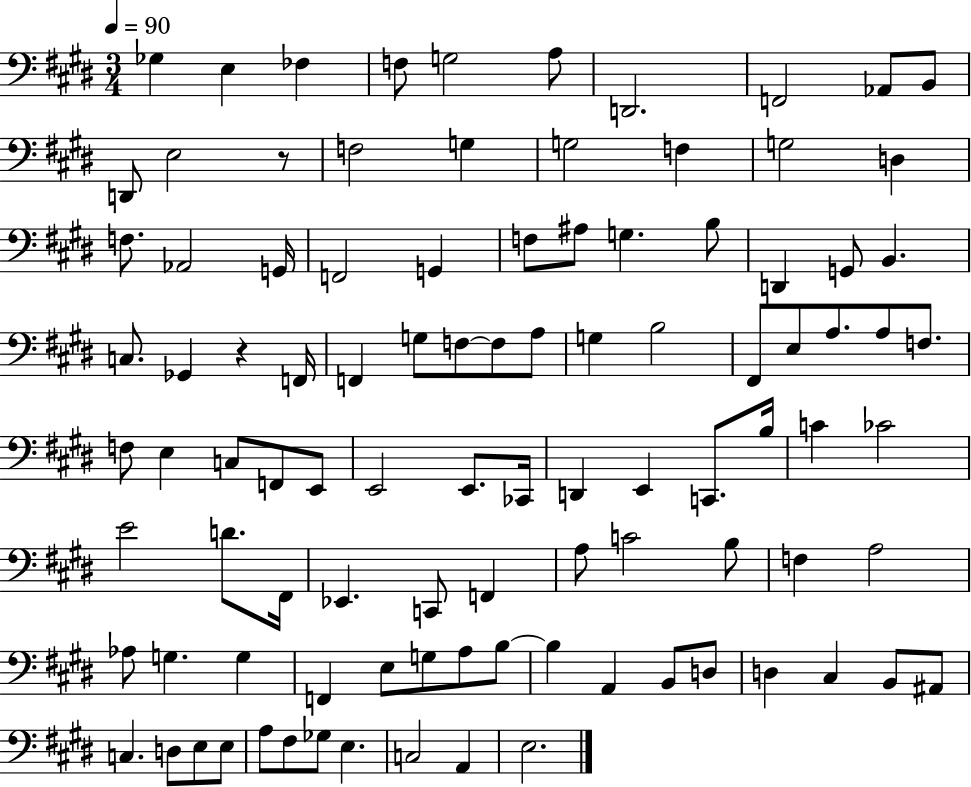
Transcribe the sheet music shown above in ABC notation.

X:1
T:
M:3/4
L:1/8
Q:1/4=90
K:E clef=bass
_G,2 E,2 _F,2 | =F, =G,4 A, | =D,,6 | =F,,4 _A,, B,, |
=D,, E,4 z | =F,4 =G,2 | =G,4 =F,2 | =G,4 =D,2 |
=F,3/2 _A,,4 =G,,/2 | =F,,4 =G,,2 | =F, ^A, =G,3 B, | =D,,2 =G,, B,,3 |
=C,3/2 _G,,2 z2 =F,,/2 | =F,,2 =G, =F,- =F, A, | =G,2 B,4 | F,, E, A,3/2 A, =F,3/2 |
=F, E,2 =C, =F,, E,, | E,,4 E,,3/2 _C,,/2 | =D,,2 E,,2 =C,,3/2 B,/2 | =C2 _C4 |
E4 =D3/2 F,,/2 | _E,,3 =C,, =F,,2 | A, =C4 B, | =F,2 A,4 |
_A, =G,3 =G,2 | =F,,2 E, =G, A, B,- | B,2 A,,2 B,, =D, | =D,2 C,2 B,, ^A,, |
=C,3 =D, E, E, | A, F, _G, E,3 | =C,4 A,,2 | E,6 |]